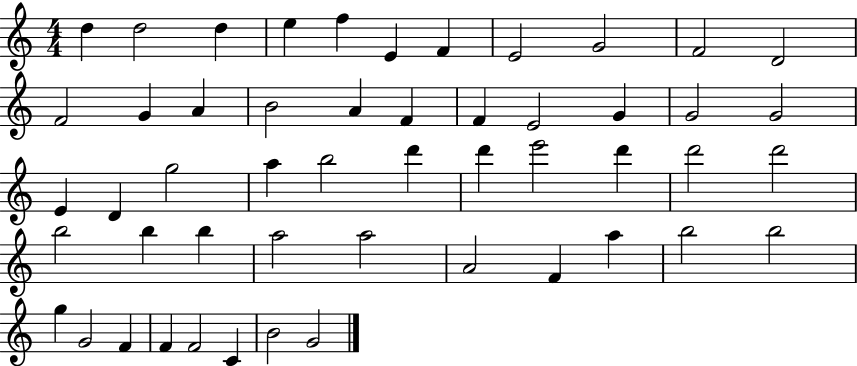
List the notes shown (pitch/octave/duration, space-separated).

D5/q D5/h D5/q E5/q F5/q E4/q F4/q E4/h G4/h F4/h D4/h F4/h G4/q A4/q B4/h A4/q F4/q F4/q E4/h G4/q G4/h G4/h E4/q D4/q G5/h A5/q B5/h D6/q D6/q E6/h D6/q D6/h D6/h B5/h B5/q B5/q A5/h A5/h A4/h F4/q A5/q B5/h B5/h G5/q G4/h F4/q F4/q F4/h C4/q B4/h G4/h